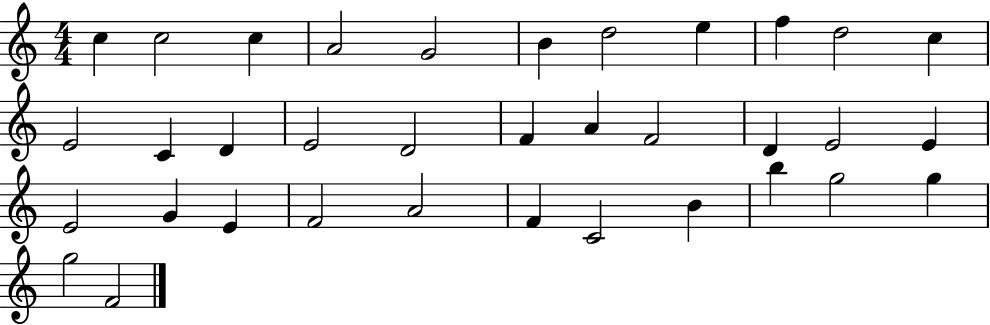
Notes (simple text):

C5/q C5/h C5/q A4/h G4/h B4/q D5/h E5/q F5/q D5/h C5/q E4/h C4/q D4/q E4/h D4/h F4/q A4/q F4/h D4/q E4/h E4/q E4/h G4/q E4/q F4/h A4/h F4/q C4/h B4/q B5/q G5/h G5/q G5/h F4/h